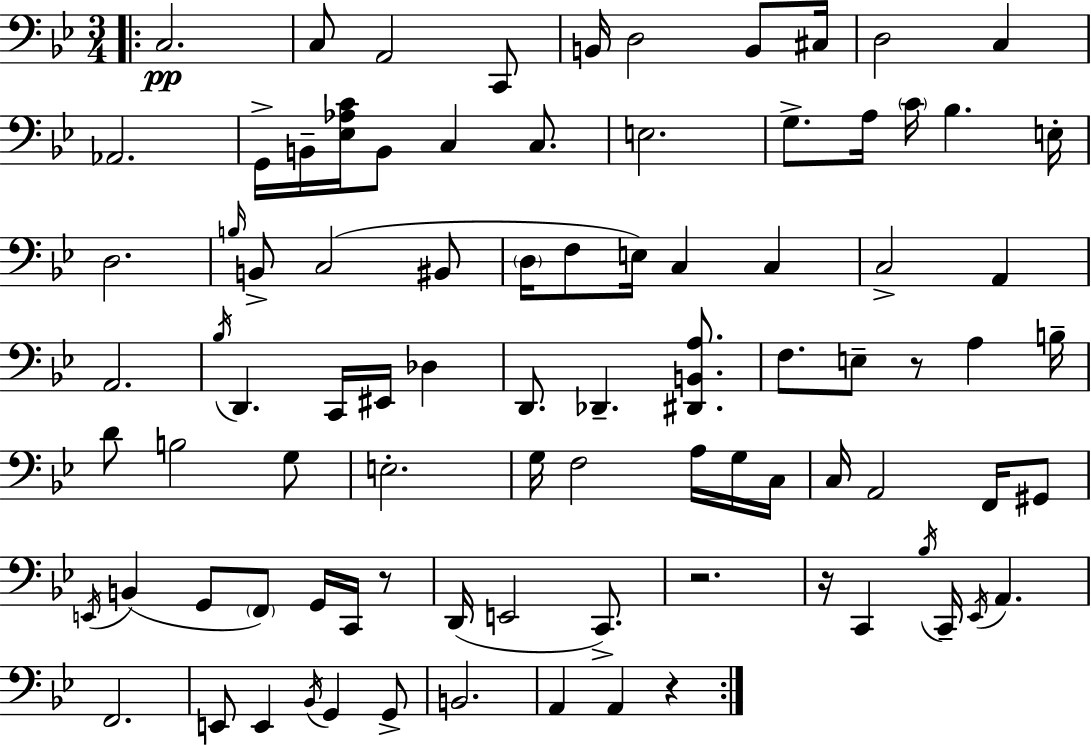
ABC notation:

X:1
T:
M:3/4
L:1/8
K:Gm clef=bass
|: !pp!C,6 | C, A,,4 C,, | =B,,/2 D,4 =B,, ^C,/2 | D,4 C,2 |
_A,,6 | !accent!G,,/2 !tenuto!=B,,/2 [E,_A,C]/2 =B,, C,2 C,3/2 | =E,6 | !accent!G,3/2 A,/2 C/2 B,3 .=E,/2 |
D,6 | {=B,/2} !accent!=B,, (C,4 ^B,, | D,/2 F, =E,/2) C,2 C,2 | !accent!C,4 A,,2 |
A,,6 | {/B,/2} D,,3 C,,/2 ^E,,/2 _D,2 | D,,3/2 !tenuto!_D,,3 [^D,,=B,,A,]3/2 | F,3/2 !tenuto!=E, z A,2 !tenuto!=B,/2 |
D =B,4 G, | .=E,6 | G,/2 F,4 A,/2 G,/2 C,/2 | C,/2 A,,4 F,,/2 ^G,, |
{/=E,,/2} (=B,,2 G,, F,,) G,,/2 C,,/2 z | (D,,/2 =E,,4 !accent!C,,3/2) | z6 | z/2 C,,2 {/B,/2} !tenuto!C,,/2 {/E,,/2} A,,3 |
F,,6 | =E,, =E,,2 {/B,,/2} G,,2 !accent!G,, | =B,,6 | A,,2 A,,2 z2 :|